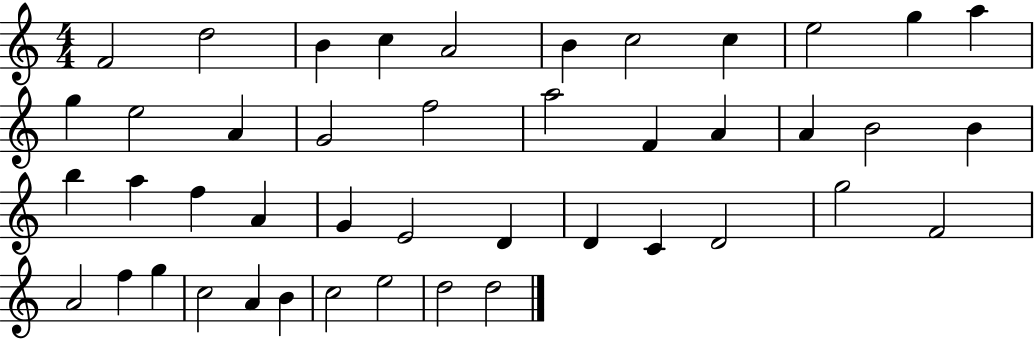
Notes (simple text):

F4/h D5/h B4/q C5/q A4/h B4/q C5/h C5/q E5/h G5/q A5/q G5/q E5/h A4/q G4/h F5/h A5/h F4/q A4/q A4/q B4/h B4/q B5/q A5/q F5/q A4/q G4/q E4/h D4/q D4/q C4/q D4/h G5/h F4/h A4/h F5/q G5/q C5/h A4/q B4/q C5/h E5/h D5/h D5/h